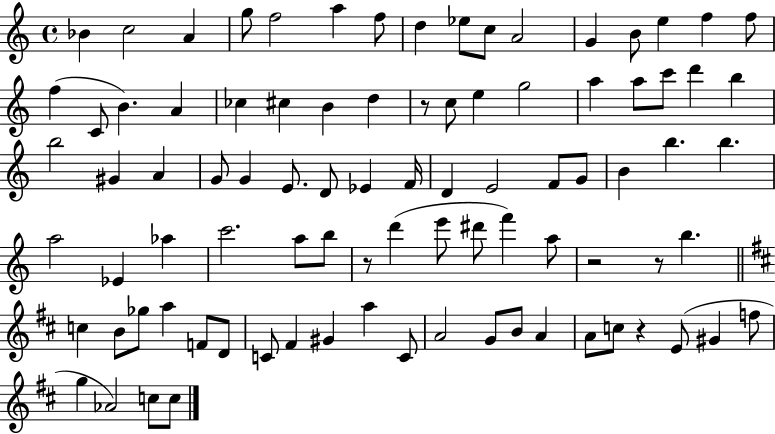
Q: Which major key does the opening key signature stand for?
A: C major